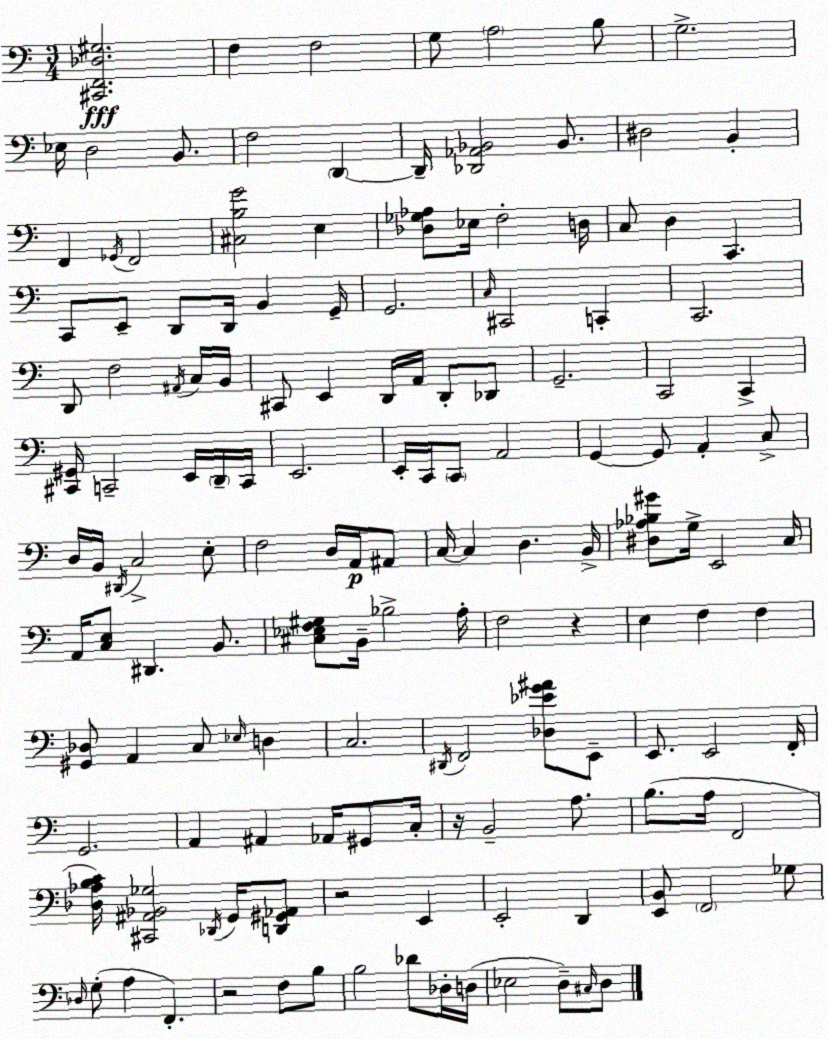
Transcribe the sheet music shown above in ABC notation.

X:1
T:
M:3/4
L:1/8
K:C clef=bass
!fff![^C,,F,,_D,^G,]6 | F,2 F,4 | G, A,4 B, | !accent!G,6 |
_E,/2 D,4 B,,3/2 | F,4 D,,2- | !tenuto!D,,/2 [_D,,_A,,_B,,]4 _B,,3/2 | ^D,4 .B,,2 |
F,,2 {/_G,,/2} F,,4 | [^C,B,G]4 E,2 | [_D,_G,_A,] _E,/2 .F,4 =D,/2 | C, D,2 C,,3 |
C,, !tenuto!E,, D,, D,,/2 B,,2 !tenuto!G,,/2 | G,,6 | {C,/2} ^C,,4 .=C,,2 | C,,6 |
D,, F,4 {/^A,,/2} C,/2 B,,/2 | ^C,, E,,2 D,,/2 A,,/2 .D,, _D,, | !tenuto!G,,6 | C,,4 !accent!C,,2 |
[^C,,^G,,]/2 !tenuto!=C,,4 E,,/2 !tenuto!D,,/2 =C,,/2 | E,,6 | .E,,/2 C,,/2 C,, A,,4 | G,,2- G,, .A,,2 !accent!C, |
D,/2 B,,/2 {/^D,,/2} !accent!C,4 .E, | F,4 D,/2 !p!A,,/2 ^A,, | C,/2- C,2 D,3 !accent!B,,/2 | [^D,_A,_B,^G] !accent!=G,/2 E,,4 C,/2 |
A,,/2 [C,E,] ^D,,3 B,,3/2 | [^C,_E,F,^G,] !tenuto!B,,/2 !accent!_B,4 .A,/2 | F,4 z2 | E,2 F,2 F,2 |
[^G,,_D,] A,,2 C, {_E,/2} =D,2 | C,6 | {/^D,,/2} F,,4 [_D,_EG^A] !tenuto!=E,, | E,,3/2 E,,4 .F,,/2 |
G,,6 | A,,2 ^A,,2 _A,,/2 ^G,, .C,/2 | z/2 !tenuto!B,,4 A,3/2 | (B,3/2 A,/2 F,,4 |
[_D,_A,B,C]/2) [^C,,^A,,_B,,_G,]4 {/_D,,/2} =G,,/2 [=D,,^G,,_A,,] | z4 E,,2 | .E,,4 D,,2 | [E,,B,,] F,,4 _G, |
{_D,/2} (.G, A,2 .F,,3) | z4 F, B, | B,4 _D ._D,/2 (=D,/2 | _E,4 !tenuto!D,) {^C,/2} D, |]